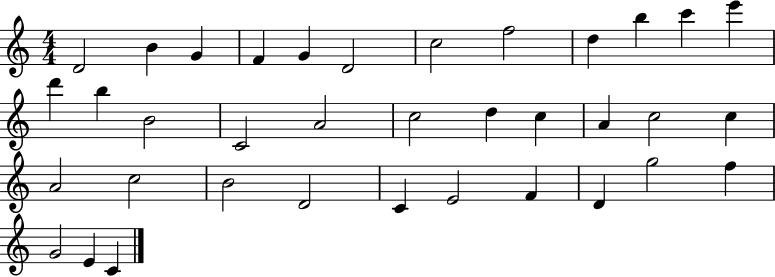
{
  \clef treble
  \numericTimeSignature
  \time 4/4
  \key c \major
  d'2 b'4 g'4 | f'4 g'4 d'2 | c''2 f''2 | d''4 b''4 c'''4 e'''4 | \break d'''4 b''4 b'2 | c'2 a'2 | c''2 d''4 c''4 | a'4 c''2 c''4 | \break a'2 c''2 | b'2 d'2 | c'4 e'2 f'4 | d'4 g''2 f''4 | \break g'2 e'4 c'4 | \bar "|."
}